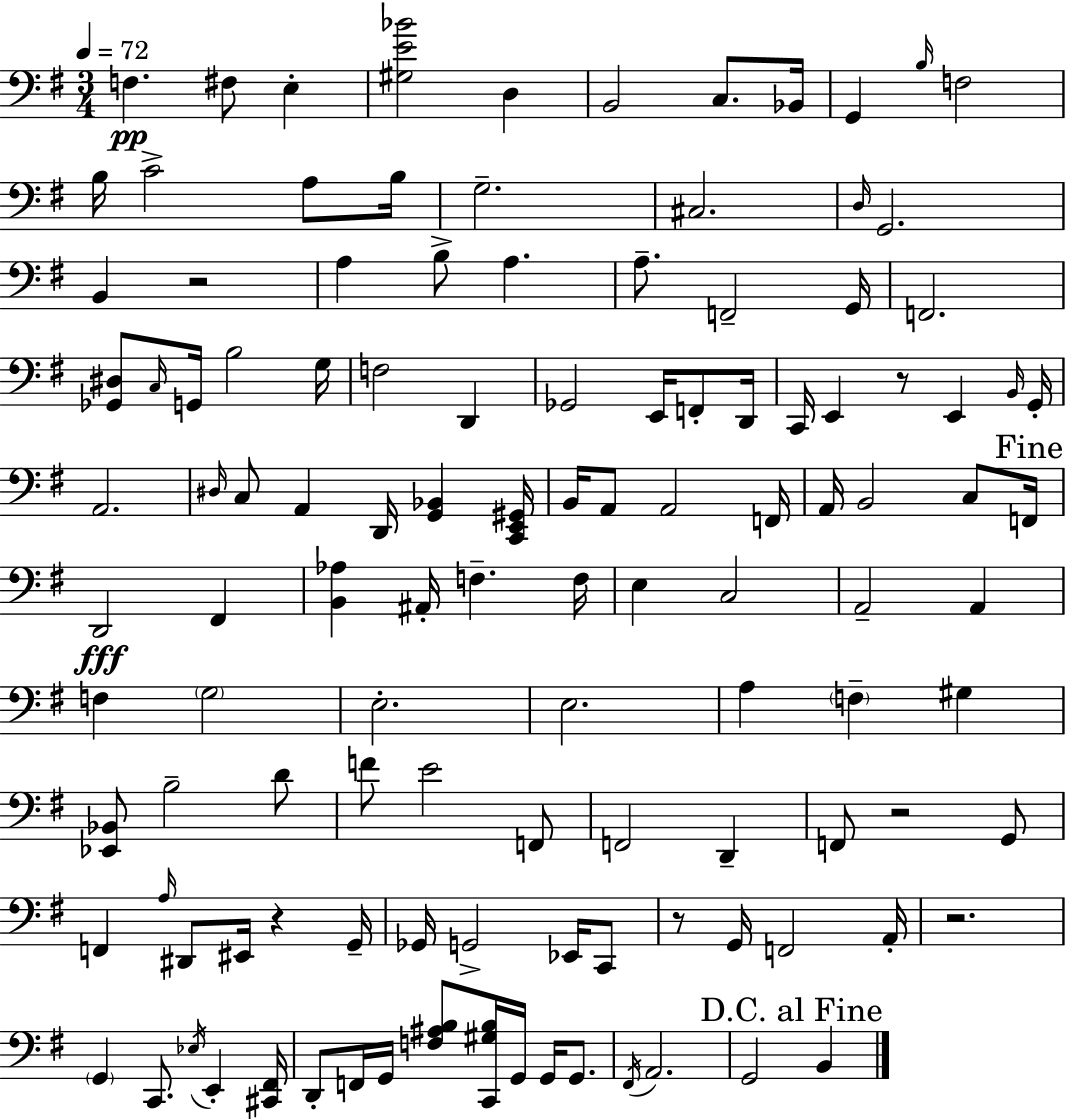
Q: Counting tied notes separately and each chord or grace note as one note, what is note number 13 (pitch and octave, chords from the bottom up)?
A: C4